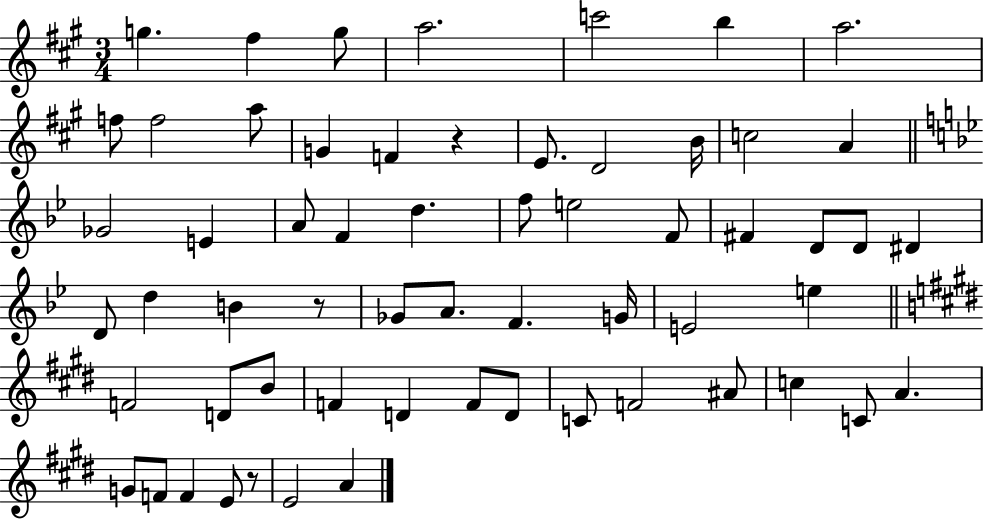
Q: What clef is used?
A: treble